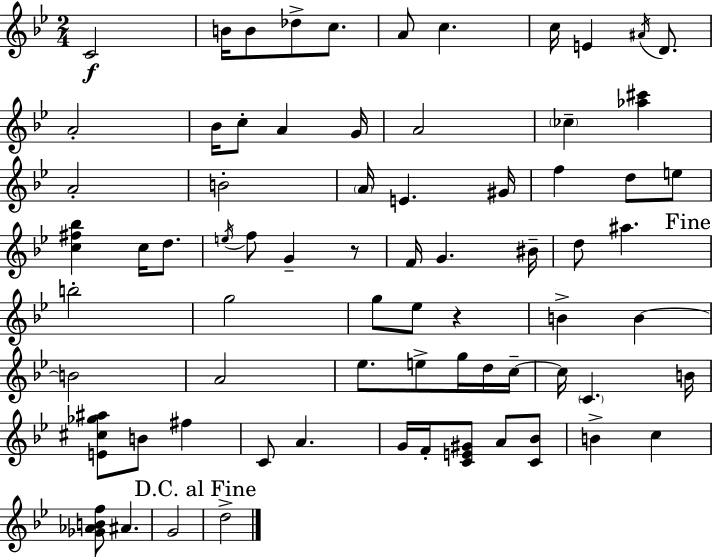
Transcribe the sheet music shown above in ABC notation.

X:1
T:
M:2/4
L:1/8
K:Bb
!f!C4 | =B/2 =B !accent!_d c3/2 | A c3 | c/2 =E2 {/^A/2} D3/2 |
.A4 | B/2 .c A2 G/2 | A4 | !tenuto!_c2 [_a^c']2 |
.A4 | .=B4 | A/2 =E3 ^G/2 | f2 d =e |
[c^fb]2 c/2 d3/2 | {/=e/2} f !tenuto!G2 z | F/2 G3 !tenuto!^B/2 | d ^a3 "^Fine"|
.=b4 | g4 | g e z2 | !accent!=B2 =B2- |
=B4 | A4 | e3/2 !accent!=e g/2 d/2 !tenuto!c/2- | c/2 C3 =B/2 |
[=E^c_g^a] =B ^f2 | C A3 | G/2 .F/2 [C=E^G] A [CB] | !accent!=B2 c2 |
[_G_A=Bf] ^A3 | G4 | !accent!d4 "^D.C. al Fine"|]